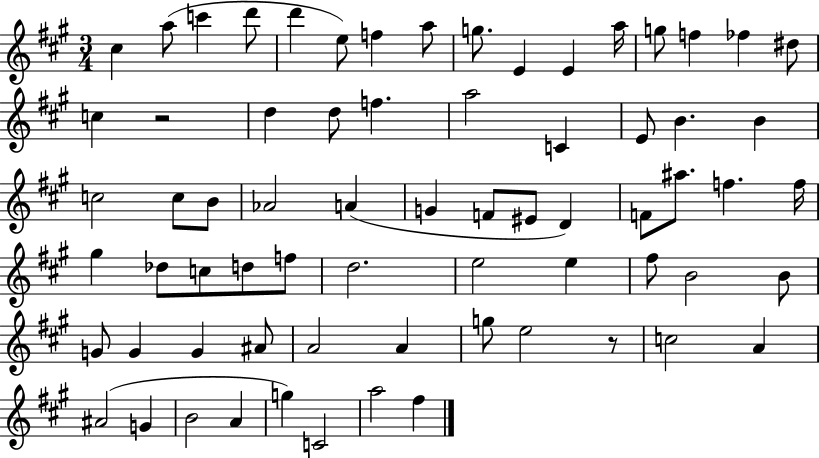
C#5/q A5/e C6/q D6/e D6/q E5/e F5/q A5/e G5/e. E4/q E4/q A5/s G5/e F5/q Fb5/q D#5/e C5/q R/h D5/q D5/e F5/q. A5/h C4/q E4/e B4/q. B4/q C5/h C5/e B4/e Ab4/h A4/q G4/q F4/e E#4/e D4/q F4/e A#5/e. F5/q. F5/s G#5/q Db5/e C5/e D5/e F5/e D5/h. E5/h E5/q F#5/e B4/h B4/e G4/e G4/q G4/q A#4/e A4/h A4/q G5/e E5/h R/e C5/h A4/q A#4/h G4/q B4/h A4/q G5/q C4/h A5/h F#5/q